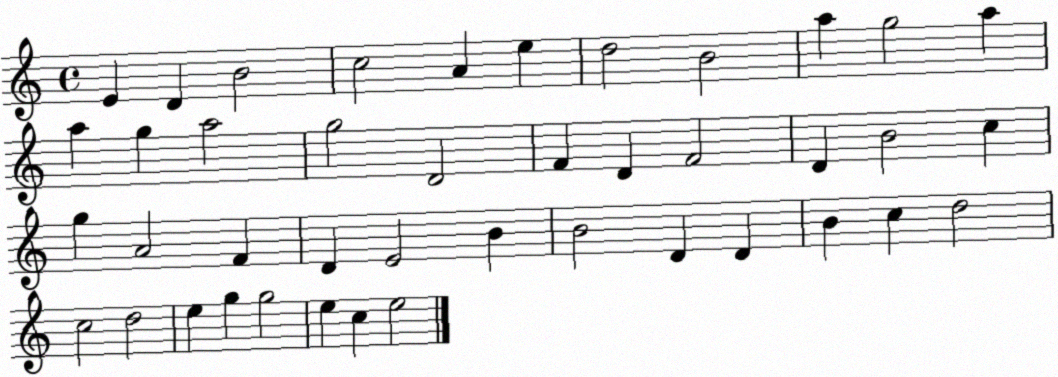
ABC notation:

X:1
T:
M:C
L:1/8
K:C
E2 D2 B4 | c4 A2 e2 | d4 B4 | a2 g4 a2 |
a2 g2 a4 | g4 D4 | F2 D2 F4 | D2 B4 c2 |
g2 A4 F2 | D2 E4 B2 | B4 D2 D2 | B2 c2 d4 |
c4 d4 | e2 g2 g4 | e2 c2 e4 |]